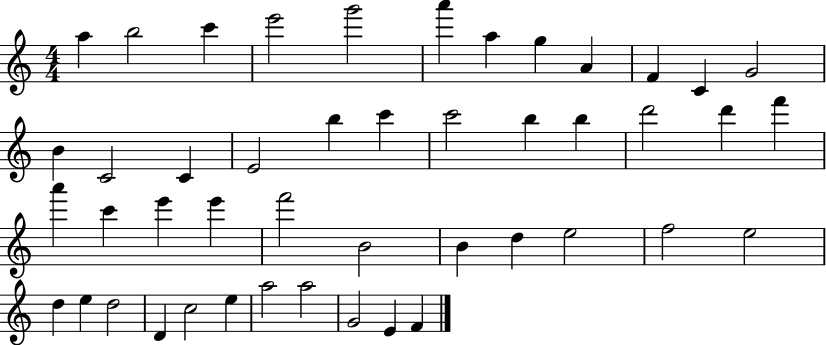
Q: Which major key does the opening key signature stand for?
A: C major